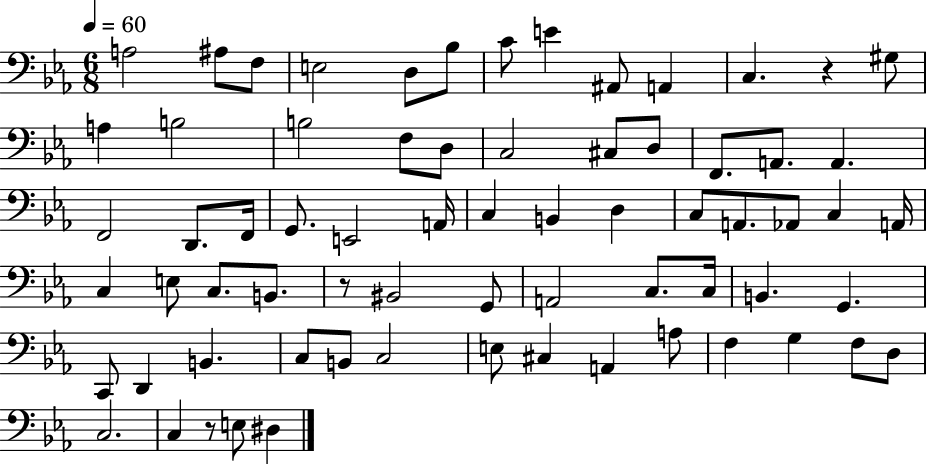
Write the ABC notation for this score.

X:1
T:
M:6/8
L:1/8
Q:1/4=60
K:Eb clef=bass
=A,4 ^A, F, | =E,4 D, B, | C =E2 ^A,, =A,,2 | C,3 z2 ^G, |
=A,2 =B,4 | =B,4 F, D, | C,4 ^C, D, | F,,3/2 =A,,3/2 =A,,3 |
F,,4 D,,3/2 F,,/2 | G,,3/2 =E,,4 =A,,/2 | C,2 =B,,2 D,2 | C, =A,,3/2 _A,, C,2 =A,,/2 |
C,2 =E, C,3/2 =B,,3/2 | z ^B,,4 G,, | =A,,4 C,3/2 C,/2 | =B,,3 G,,3 |
C,, D,,2 =B,,3 | C, =B,, C,4 | =E, ^C,2 =A,,2 =A, | F,2 G,2 F, D, |
C,6 | C,2 z =E, ^D,2 |]